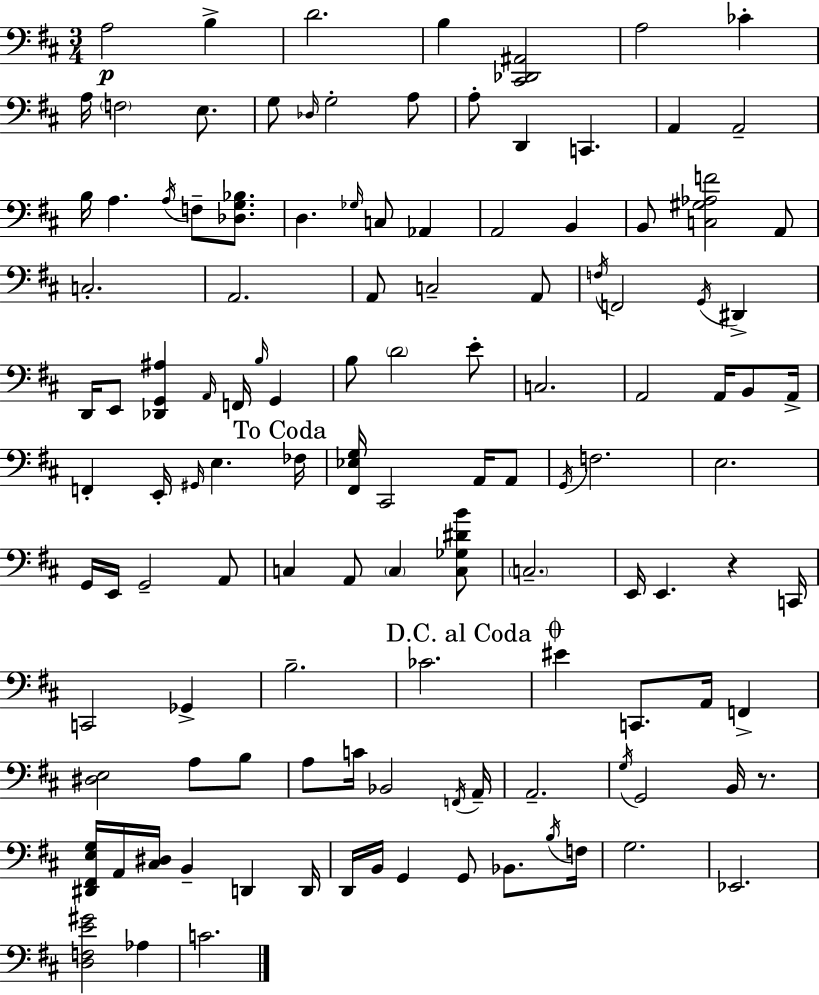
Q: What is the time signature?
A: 3/4